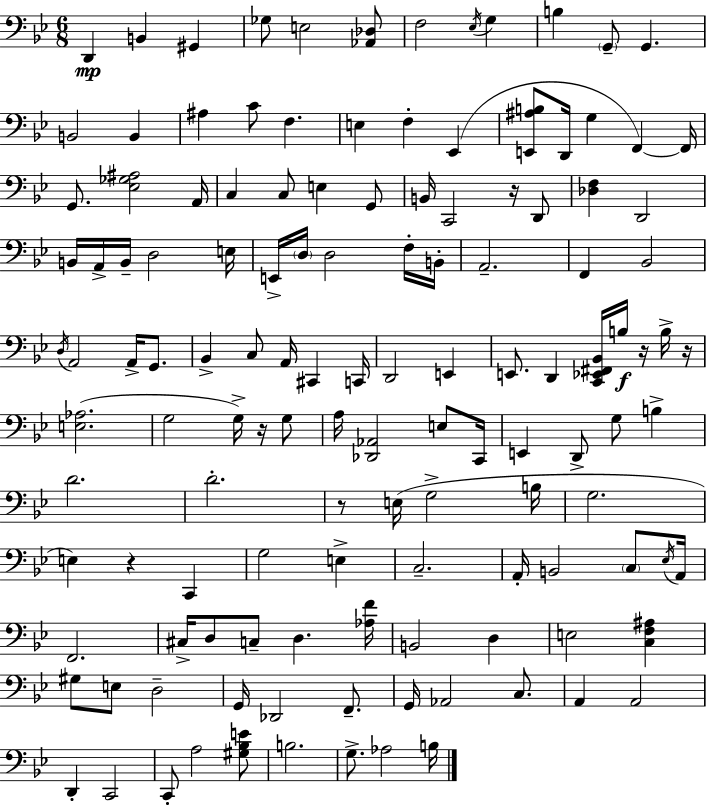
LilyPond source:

{
  \clef bass
  \numericTimeSignature
  \time 6/8
  \key g \minor
  d,4\mp b,4 gis,4 | ges8 e2 <aes, des>8 | f2 \acciaccatura { ees16 } g4 | b4 \parenthesize g,8-- g,4. | \break b,2 b,4 | ais4 c'8 f4. | e4 f4-. ees,4( | <e, ais b>8 d,16 g4 f,4~) f,16 | \break g,8. <ees ges ais>2 a,16 | c4 c8 e4 g,8 | b,16 c,2 r16 d,8 | <des f>4 d,2 | \break b,16 a,16-> b,16-- d2 e16 | e,16-> \parenthesize d16 d2 f16-. b,16-. | a,2.-- | f,4 bes,2 | \break \acciaccatura { d16 } a,2 a,16-> g,8. | bes,4-> c8 a,16 cis,4 c,16 | d,2 e,4 | e,8. d,4 <c, ees, fis, bes,>16 b16\f r16 b16-> r16 | \break <e aes>2.( | g2 g16->) r16 g8 | a16 <des, aes,>2 e8 c,16 | e,4 d,8-> g8 b4-> | \break d'2. | d'2.-. | r8 e16( g2-> b16 | g2. | \break e4) r4 c,4 | g2 e4-> | c2.-- | a,16-. b,2 \parenthesize c8 \acciaccatura { ees16 } a,16 | \break f,2. | cis16-> d8 c8-- d4. <aes f'>16 | b,2 d4 | e2 <c f ais>4 | \break gis8 e8 d2-- | g,16 des,2 f,8.-- | g,16 aes,2 c8. | a,4 a,2 | \break d,4-. c,2 | c,8-. a2 <gis bes e'>8 | b2. | g8.-> aes2 b16 | \break \bar "|."
}